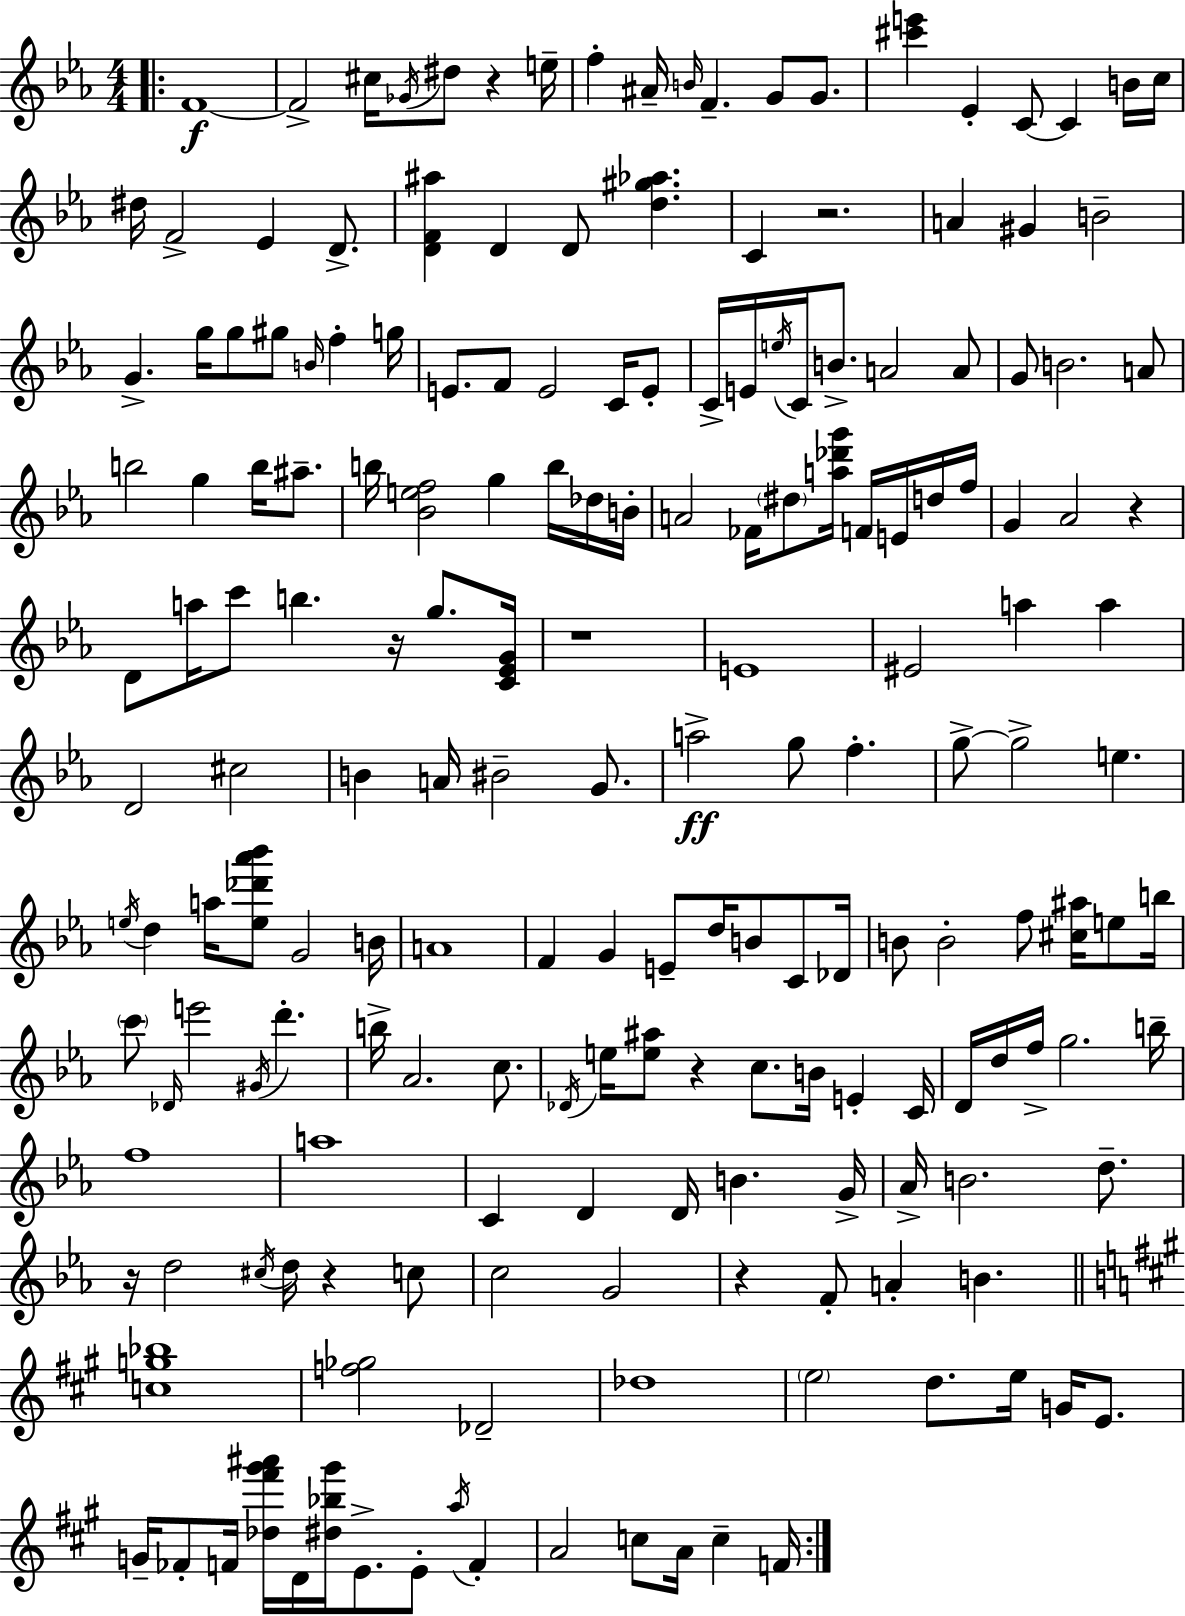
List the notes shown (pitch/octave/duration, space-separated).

F4/w F4/h C#5/s {Gb4/s} D#5/e R/q E5/s F5/q A#4/s {B4/s} F4/q. G4/e G4/e. [C#6,E6]/q Eb4/q C4/e C4/q B4/s C5/s D#5/s F4/h Eb4/q D4/e. [D4,F4,A#5]/q D4/q D4/e [D5,G#5,Ab5]/q. C4/q R/h. A4/q G#4/q B4/h G4/q. G5/s G5/e G#5/e {B4/s} F5/q G5/s E4/e. F4/e E4/h C4/s E4/e C4/s E4/s {E5/s} C4/s B4/e. A4/h A4/e G4/e B4/h. A4/e B5/h G5/q B5/s A#5/e. B5/s [Bb4,E5,F5]/h G5/q B5/s Db5/s B4/s A4/h Fb4/s D#5/e [A5,Db6,G6]/s F4/s E4/s D5/s F5/s G4/q Ab4/h R/q D4/e A5/s C6/e B5/q. R/s G5/e. [C4,Eb4,G4]/s R/w E4/w E#4/h A5/q A5/q D4/h C#5/h B4/q A4/s B#4/h G4/e. A5/h G5/e F5/q. G5/e G5/h E5/q. {E5/s} D5/q A5/s [E5,Db6,Ab6,Bb6]/e G4/h B4/s A4/w F4/q G4/q E4/e D5/s B4/e C4/e Db4/s B4/e B4/h F5/e [C#5,A#5]/s E5/e B5/s C6/e {Db4/s} E6/h {G#4/s} D6/q. B5/s Ab4/h. C5/e. {Db4/s} E5/s [E5,A#5]/e R/q C5/e. B4/s E4/q C4/s D4/s D5/s F5/s G5/h. B5/s F5/w A5/w C4/q D4/q D4/s B4/q. G4/s Ab4/s B4/h. D5/e. R/s D5/h {C#5/s} D5/s R/q C5/e C5/h G4/h R/q F4/e A4/q B4/q. [C5,G5,Bb5]/w [F5,Gb5]/h Db4/h Db5/w E5/h D5/e. E5/s G4/s E4/e. G4/s Fb4/e F4/s [Db5,F#6,G#6,A#6]/s D4/s [D#5,Bb5,G#6]/s E4/e. E4/e {A5/s} F4/q A4/h C5/e A4/s C5/q F4/s